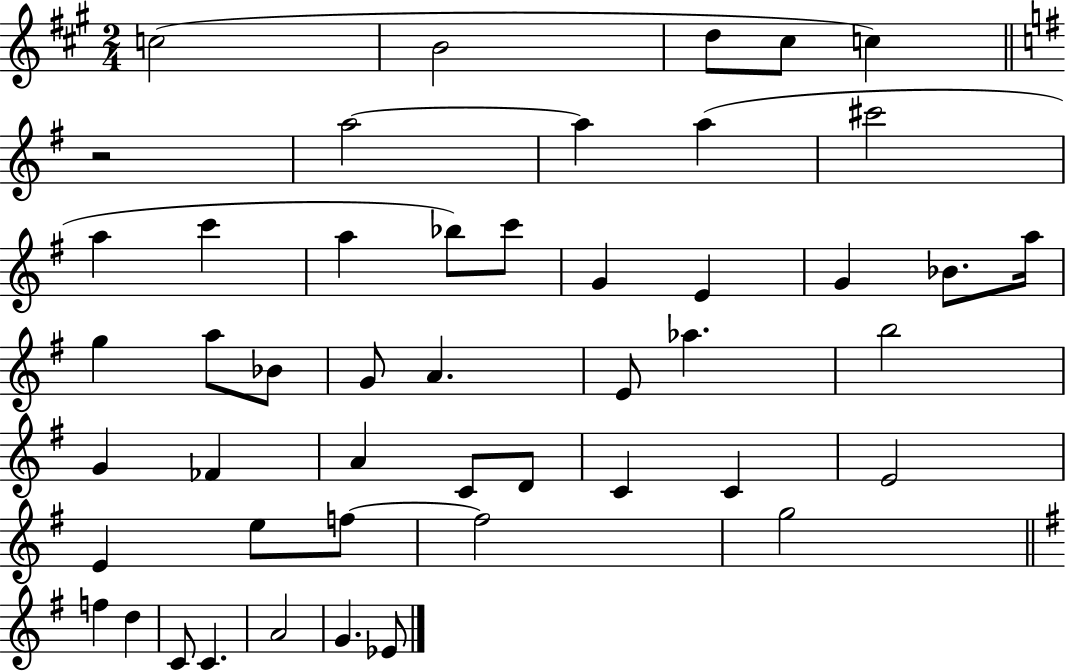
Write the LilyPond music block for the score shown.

{
  \clef treble
  \numericTimeSignature
  \time 2/4
  \key a \major
  c''2( | b'2 | d''8 cis''8 c''4) | \bar "||" \break \key e \minor r2 | a''2~ | a''4 a''4( | cis'''2 | \break a''4 c'''4 | a''4 bes''8) c'''8 | g'4 e'4 | g'4 bes'8. a''16 | \break g''4 a''8 bes'8 | g'8 a'4. | e'8 aes''4. | b''2 | \break g'4 fes'4 | a'4 c'8 d'8 | c'4 c'4 | e'2 | \break e'4 e''8 f''8~ | f''2 | g''2 | \bar "||" \break \key g \major f''4 d''4 | c'8 c'4. | a'2 | g'4. ees'8 | \break \bar "|."
}